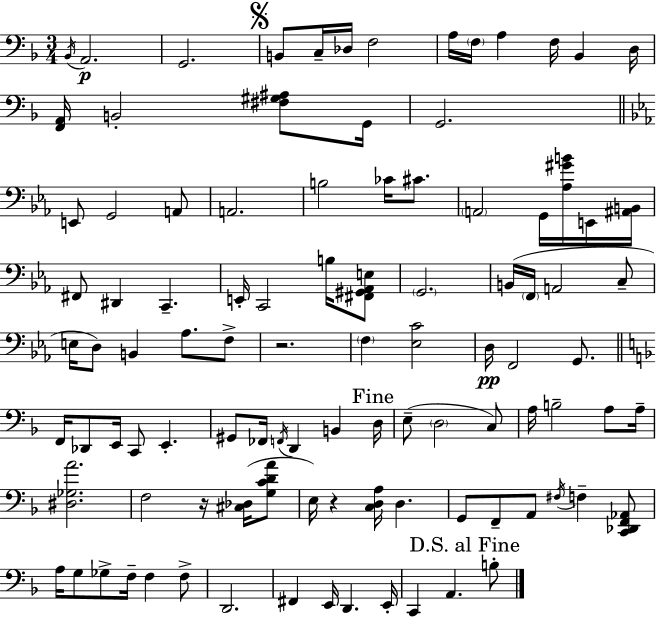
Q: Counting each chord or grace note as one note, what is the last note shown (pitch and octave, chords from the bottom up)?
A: B3